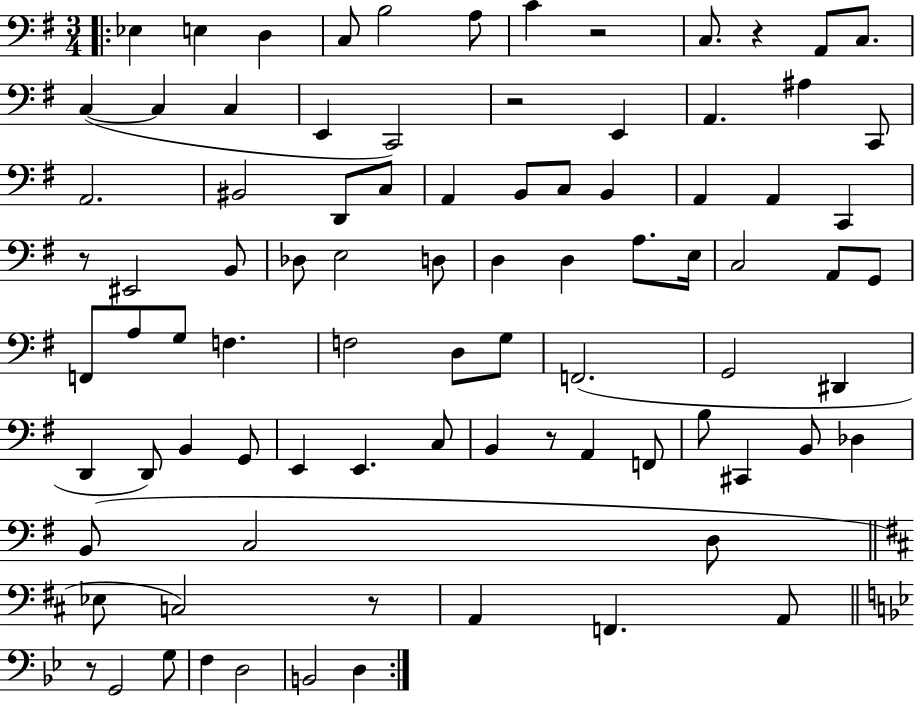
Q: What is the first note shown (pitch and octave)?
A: Eb3